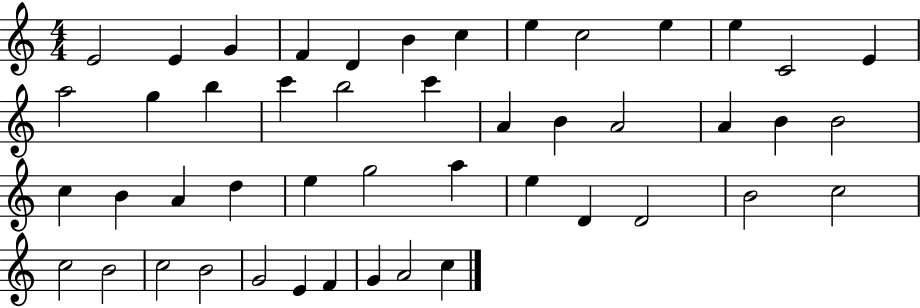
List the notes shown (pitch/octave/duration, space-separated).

E4/h E4/q G4/q F4/q D4/q B4/q C5/q E5/q C5/h E5/q E5/q C4/h E4/q A5/h G5/q B5/q C6/q B5/h C6/q A4/q B4/q A4/h A4/q B4/q B4/h C5/q B4/q A4/q D5/q E5/q G5/h A5/q E5/q D4/q D4/h B4/h C5/h C5/h B4/h C5/h B4/h G4/h E4/q F4/q G4/q A4/h C5/q